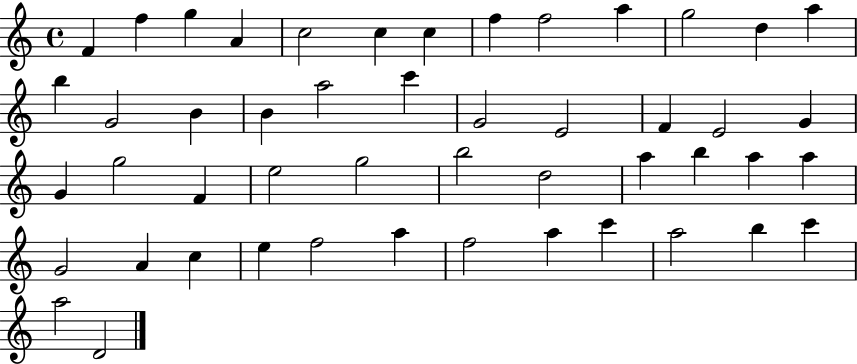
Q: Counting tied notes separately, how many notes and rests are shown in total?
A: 49